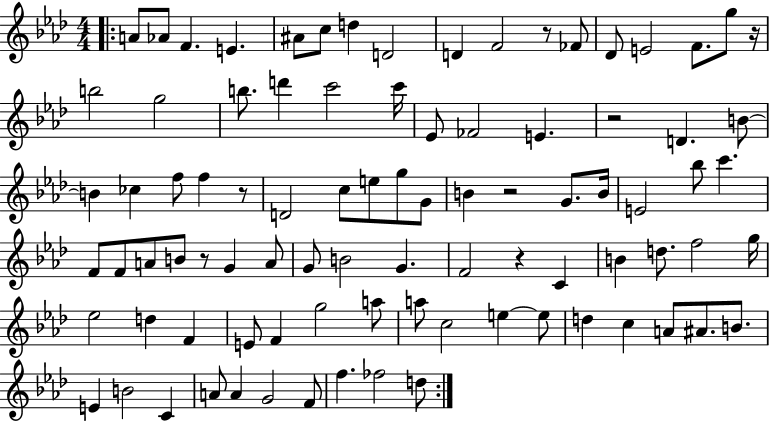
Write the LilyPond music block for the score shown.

{
  \clef treble
  \numericTimeSignature
  \time 4/4
  \key aes \major
  \repeat volta 2 { \bar ".|:" a'8 aes'8 f'4. e'4. | ais'8 c''8 d''4 d'2 | d'4 f'2 r8 fes'8 | des'8 e'2 f'8. g''8 r16 | \break b''2 g''2 | b''8. d'''4 c'''2 c'''16 | ees'8 fes'2 e'4. | r2 d'4. b'8~ | \break b'4 ces''4 f''8 f''4 r8 | d'2 c''8 e''8 g''8 g'8 | b'4 r2 g'8. b'16 | e'2 bes''8 c'''4. | \break f'8 f'8 a'8 b'8 r8 g'4 a'8 | g'8 b'2 g'4. | f'2 r4 c'4 | b'4 d''8. f''2 g''16 | \break ees''2 d''4 f'4 | e'8 f'4 g''2 a''8 | a''8 c''2 e''4~ e''8 | d''4 c''4 a'8 ais'8. b'8. | \break e'4 b'2 c'4 | a'8 a'4 g'2 f'8 | f''4. fes''2 d''8 | }
}